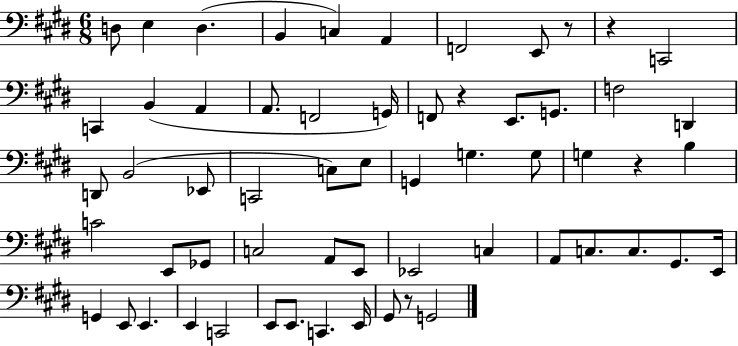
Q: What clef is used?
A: bass